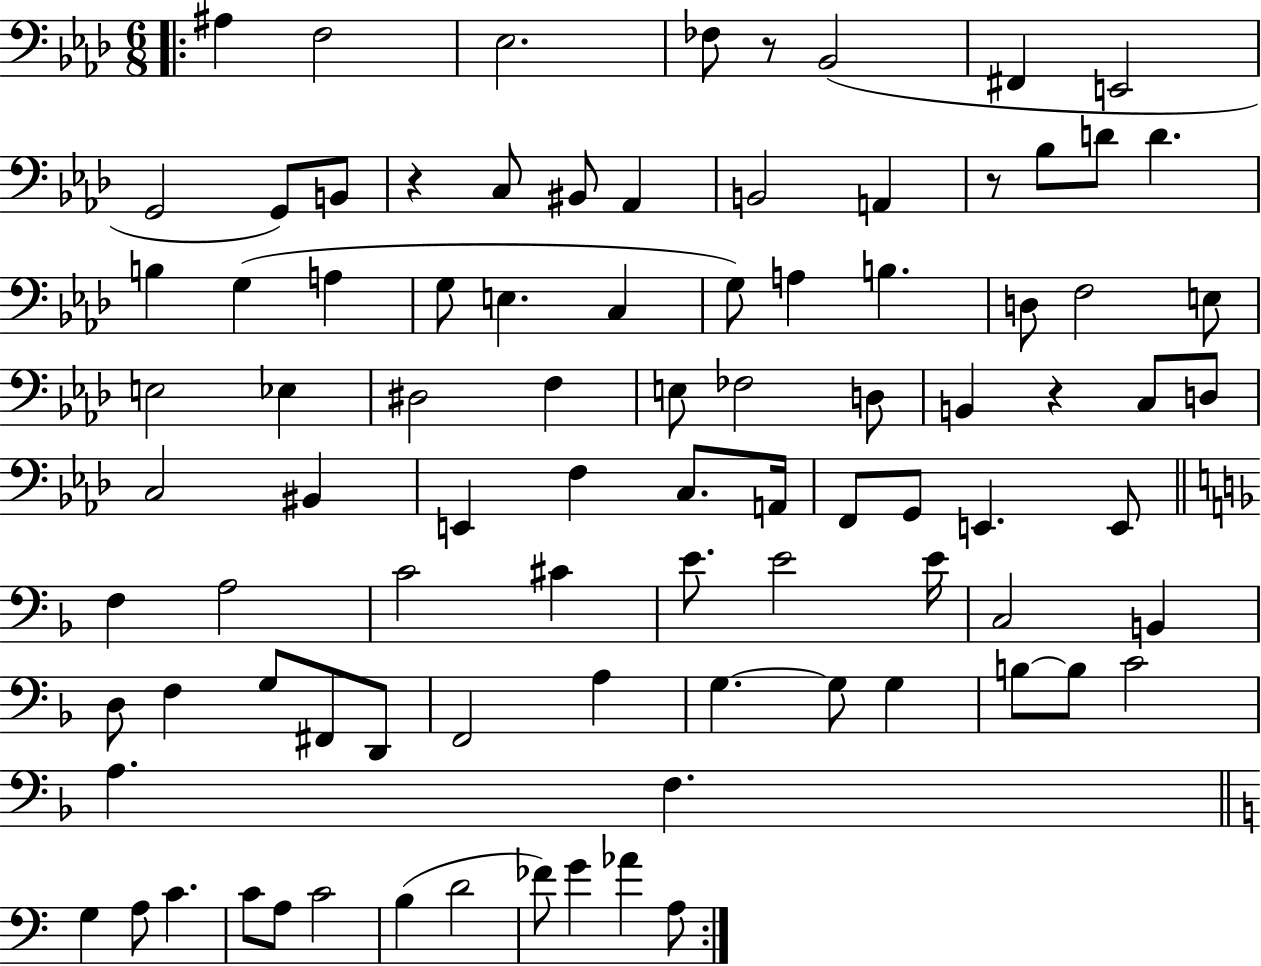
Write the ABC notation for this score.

X:1
T:
M:6/8
L:1/8
K:Ab clef=bass
|: ^A,2 F,4 | E,6 | _F, z (B,,4 | ^F,,2 =E,,4 |
G,,4 G,,) =B,, | z2 C, ^B,, A,,2 | =B,,4 =A,,2 | z B, =D =D3 |
=B,2 (G,2 =A,2 | G, =E,3 C,2 | G,) =A,2 =B,3 | =D, F,4 =E, |
=E,4 _E,2 | ^D,4 F,2 | =E, _F,4 =D, | =B,,2 z2 C, =D, |
C,4 ^B,,2 | =E,,2 F,2 C,3/2 =A,,/2 | F,, G,, =E,,3 =E,, ||
K:F clef=bass
F,2 A,4 | C4 ^C2 | E3/2 E4 E/2 | C,4 =B,,2 |
D, F,2 G, ^F,, D,, | F,,4 A,2 | G,3- G, G,2 | =B,- =B, C4 |
A,3 F,3 ||
K:C clef=bass
G,2 A, C3 | C A, C4 | (B,2 D4 | _F) G2 _A2 =A, :|